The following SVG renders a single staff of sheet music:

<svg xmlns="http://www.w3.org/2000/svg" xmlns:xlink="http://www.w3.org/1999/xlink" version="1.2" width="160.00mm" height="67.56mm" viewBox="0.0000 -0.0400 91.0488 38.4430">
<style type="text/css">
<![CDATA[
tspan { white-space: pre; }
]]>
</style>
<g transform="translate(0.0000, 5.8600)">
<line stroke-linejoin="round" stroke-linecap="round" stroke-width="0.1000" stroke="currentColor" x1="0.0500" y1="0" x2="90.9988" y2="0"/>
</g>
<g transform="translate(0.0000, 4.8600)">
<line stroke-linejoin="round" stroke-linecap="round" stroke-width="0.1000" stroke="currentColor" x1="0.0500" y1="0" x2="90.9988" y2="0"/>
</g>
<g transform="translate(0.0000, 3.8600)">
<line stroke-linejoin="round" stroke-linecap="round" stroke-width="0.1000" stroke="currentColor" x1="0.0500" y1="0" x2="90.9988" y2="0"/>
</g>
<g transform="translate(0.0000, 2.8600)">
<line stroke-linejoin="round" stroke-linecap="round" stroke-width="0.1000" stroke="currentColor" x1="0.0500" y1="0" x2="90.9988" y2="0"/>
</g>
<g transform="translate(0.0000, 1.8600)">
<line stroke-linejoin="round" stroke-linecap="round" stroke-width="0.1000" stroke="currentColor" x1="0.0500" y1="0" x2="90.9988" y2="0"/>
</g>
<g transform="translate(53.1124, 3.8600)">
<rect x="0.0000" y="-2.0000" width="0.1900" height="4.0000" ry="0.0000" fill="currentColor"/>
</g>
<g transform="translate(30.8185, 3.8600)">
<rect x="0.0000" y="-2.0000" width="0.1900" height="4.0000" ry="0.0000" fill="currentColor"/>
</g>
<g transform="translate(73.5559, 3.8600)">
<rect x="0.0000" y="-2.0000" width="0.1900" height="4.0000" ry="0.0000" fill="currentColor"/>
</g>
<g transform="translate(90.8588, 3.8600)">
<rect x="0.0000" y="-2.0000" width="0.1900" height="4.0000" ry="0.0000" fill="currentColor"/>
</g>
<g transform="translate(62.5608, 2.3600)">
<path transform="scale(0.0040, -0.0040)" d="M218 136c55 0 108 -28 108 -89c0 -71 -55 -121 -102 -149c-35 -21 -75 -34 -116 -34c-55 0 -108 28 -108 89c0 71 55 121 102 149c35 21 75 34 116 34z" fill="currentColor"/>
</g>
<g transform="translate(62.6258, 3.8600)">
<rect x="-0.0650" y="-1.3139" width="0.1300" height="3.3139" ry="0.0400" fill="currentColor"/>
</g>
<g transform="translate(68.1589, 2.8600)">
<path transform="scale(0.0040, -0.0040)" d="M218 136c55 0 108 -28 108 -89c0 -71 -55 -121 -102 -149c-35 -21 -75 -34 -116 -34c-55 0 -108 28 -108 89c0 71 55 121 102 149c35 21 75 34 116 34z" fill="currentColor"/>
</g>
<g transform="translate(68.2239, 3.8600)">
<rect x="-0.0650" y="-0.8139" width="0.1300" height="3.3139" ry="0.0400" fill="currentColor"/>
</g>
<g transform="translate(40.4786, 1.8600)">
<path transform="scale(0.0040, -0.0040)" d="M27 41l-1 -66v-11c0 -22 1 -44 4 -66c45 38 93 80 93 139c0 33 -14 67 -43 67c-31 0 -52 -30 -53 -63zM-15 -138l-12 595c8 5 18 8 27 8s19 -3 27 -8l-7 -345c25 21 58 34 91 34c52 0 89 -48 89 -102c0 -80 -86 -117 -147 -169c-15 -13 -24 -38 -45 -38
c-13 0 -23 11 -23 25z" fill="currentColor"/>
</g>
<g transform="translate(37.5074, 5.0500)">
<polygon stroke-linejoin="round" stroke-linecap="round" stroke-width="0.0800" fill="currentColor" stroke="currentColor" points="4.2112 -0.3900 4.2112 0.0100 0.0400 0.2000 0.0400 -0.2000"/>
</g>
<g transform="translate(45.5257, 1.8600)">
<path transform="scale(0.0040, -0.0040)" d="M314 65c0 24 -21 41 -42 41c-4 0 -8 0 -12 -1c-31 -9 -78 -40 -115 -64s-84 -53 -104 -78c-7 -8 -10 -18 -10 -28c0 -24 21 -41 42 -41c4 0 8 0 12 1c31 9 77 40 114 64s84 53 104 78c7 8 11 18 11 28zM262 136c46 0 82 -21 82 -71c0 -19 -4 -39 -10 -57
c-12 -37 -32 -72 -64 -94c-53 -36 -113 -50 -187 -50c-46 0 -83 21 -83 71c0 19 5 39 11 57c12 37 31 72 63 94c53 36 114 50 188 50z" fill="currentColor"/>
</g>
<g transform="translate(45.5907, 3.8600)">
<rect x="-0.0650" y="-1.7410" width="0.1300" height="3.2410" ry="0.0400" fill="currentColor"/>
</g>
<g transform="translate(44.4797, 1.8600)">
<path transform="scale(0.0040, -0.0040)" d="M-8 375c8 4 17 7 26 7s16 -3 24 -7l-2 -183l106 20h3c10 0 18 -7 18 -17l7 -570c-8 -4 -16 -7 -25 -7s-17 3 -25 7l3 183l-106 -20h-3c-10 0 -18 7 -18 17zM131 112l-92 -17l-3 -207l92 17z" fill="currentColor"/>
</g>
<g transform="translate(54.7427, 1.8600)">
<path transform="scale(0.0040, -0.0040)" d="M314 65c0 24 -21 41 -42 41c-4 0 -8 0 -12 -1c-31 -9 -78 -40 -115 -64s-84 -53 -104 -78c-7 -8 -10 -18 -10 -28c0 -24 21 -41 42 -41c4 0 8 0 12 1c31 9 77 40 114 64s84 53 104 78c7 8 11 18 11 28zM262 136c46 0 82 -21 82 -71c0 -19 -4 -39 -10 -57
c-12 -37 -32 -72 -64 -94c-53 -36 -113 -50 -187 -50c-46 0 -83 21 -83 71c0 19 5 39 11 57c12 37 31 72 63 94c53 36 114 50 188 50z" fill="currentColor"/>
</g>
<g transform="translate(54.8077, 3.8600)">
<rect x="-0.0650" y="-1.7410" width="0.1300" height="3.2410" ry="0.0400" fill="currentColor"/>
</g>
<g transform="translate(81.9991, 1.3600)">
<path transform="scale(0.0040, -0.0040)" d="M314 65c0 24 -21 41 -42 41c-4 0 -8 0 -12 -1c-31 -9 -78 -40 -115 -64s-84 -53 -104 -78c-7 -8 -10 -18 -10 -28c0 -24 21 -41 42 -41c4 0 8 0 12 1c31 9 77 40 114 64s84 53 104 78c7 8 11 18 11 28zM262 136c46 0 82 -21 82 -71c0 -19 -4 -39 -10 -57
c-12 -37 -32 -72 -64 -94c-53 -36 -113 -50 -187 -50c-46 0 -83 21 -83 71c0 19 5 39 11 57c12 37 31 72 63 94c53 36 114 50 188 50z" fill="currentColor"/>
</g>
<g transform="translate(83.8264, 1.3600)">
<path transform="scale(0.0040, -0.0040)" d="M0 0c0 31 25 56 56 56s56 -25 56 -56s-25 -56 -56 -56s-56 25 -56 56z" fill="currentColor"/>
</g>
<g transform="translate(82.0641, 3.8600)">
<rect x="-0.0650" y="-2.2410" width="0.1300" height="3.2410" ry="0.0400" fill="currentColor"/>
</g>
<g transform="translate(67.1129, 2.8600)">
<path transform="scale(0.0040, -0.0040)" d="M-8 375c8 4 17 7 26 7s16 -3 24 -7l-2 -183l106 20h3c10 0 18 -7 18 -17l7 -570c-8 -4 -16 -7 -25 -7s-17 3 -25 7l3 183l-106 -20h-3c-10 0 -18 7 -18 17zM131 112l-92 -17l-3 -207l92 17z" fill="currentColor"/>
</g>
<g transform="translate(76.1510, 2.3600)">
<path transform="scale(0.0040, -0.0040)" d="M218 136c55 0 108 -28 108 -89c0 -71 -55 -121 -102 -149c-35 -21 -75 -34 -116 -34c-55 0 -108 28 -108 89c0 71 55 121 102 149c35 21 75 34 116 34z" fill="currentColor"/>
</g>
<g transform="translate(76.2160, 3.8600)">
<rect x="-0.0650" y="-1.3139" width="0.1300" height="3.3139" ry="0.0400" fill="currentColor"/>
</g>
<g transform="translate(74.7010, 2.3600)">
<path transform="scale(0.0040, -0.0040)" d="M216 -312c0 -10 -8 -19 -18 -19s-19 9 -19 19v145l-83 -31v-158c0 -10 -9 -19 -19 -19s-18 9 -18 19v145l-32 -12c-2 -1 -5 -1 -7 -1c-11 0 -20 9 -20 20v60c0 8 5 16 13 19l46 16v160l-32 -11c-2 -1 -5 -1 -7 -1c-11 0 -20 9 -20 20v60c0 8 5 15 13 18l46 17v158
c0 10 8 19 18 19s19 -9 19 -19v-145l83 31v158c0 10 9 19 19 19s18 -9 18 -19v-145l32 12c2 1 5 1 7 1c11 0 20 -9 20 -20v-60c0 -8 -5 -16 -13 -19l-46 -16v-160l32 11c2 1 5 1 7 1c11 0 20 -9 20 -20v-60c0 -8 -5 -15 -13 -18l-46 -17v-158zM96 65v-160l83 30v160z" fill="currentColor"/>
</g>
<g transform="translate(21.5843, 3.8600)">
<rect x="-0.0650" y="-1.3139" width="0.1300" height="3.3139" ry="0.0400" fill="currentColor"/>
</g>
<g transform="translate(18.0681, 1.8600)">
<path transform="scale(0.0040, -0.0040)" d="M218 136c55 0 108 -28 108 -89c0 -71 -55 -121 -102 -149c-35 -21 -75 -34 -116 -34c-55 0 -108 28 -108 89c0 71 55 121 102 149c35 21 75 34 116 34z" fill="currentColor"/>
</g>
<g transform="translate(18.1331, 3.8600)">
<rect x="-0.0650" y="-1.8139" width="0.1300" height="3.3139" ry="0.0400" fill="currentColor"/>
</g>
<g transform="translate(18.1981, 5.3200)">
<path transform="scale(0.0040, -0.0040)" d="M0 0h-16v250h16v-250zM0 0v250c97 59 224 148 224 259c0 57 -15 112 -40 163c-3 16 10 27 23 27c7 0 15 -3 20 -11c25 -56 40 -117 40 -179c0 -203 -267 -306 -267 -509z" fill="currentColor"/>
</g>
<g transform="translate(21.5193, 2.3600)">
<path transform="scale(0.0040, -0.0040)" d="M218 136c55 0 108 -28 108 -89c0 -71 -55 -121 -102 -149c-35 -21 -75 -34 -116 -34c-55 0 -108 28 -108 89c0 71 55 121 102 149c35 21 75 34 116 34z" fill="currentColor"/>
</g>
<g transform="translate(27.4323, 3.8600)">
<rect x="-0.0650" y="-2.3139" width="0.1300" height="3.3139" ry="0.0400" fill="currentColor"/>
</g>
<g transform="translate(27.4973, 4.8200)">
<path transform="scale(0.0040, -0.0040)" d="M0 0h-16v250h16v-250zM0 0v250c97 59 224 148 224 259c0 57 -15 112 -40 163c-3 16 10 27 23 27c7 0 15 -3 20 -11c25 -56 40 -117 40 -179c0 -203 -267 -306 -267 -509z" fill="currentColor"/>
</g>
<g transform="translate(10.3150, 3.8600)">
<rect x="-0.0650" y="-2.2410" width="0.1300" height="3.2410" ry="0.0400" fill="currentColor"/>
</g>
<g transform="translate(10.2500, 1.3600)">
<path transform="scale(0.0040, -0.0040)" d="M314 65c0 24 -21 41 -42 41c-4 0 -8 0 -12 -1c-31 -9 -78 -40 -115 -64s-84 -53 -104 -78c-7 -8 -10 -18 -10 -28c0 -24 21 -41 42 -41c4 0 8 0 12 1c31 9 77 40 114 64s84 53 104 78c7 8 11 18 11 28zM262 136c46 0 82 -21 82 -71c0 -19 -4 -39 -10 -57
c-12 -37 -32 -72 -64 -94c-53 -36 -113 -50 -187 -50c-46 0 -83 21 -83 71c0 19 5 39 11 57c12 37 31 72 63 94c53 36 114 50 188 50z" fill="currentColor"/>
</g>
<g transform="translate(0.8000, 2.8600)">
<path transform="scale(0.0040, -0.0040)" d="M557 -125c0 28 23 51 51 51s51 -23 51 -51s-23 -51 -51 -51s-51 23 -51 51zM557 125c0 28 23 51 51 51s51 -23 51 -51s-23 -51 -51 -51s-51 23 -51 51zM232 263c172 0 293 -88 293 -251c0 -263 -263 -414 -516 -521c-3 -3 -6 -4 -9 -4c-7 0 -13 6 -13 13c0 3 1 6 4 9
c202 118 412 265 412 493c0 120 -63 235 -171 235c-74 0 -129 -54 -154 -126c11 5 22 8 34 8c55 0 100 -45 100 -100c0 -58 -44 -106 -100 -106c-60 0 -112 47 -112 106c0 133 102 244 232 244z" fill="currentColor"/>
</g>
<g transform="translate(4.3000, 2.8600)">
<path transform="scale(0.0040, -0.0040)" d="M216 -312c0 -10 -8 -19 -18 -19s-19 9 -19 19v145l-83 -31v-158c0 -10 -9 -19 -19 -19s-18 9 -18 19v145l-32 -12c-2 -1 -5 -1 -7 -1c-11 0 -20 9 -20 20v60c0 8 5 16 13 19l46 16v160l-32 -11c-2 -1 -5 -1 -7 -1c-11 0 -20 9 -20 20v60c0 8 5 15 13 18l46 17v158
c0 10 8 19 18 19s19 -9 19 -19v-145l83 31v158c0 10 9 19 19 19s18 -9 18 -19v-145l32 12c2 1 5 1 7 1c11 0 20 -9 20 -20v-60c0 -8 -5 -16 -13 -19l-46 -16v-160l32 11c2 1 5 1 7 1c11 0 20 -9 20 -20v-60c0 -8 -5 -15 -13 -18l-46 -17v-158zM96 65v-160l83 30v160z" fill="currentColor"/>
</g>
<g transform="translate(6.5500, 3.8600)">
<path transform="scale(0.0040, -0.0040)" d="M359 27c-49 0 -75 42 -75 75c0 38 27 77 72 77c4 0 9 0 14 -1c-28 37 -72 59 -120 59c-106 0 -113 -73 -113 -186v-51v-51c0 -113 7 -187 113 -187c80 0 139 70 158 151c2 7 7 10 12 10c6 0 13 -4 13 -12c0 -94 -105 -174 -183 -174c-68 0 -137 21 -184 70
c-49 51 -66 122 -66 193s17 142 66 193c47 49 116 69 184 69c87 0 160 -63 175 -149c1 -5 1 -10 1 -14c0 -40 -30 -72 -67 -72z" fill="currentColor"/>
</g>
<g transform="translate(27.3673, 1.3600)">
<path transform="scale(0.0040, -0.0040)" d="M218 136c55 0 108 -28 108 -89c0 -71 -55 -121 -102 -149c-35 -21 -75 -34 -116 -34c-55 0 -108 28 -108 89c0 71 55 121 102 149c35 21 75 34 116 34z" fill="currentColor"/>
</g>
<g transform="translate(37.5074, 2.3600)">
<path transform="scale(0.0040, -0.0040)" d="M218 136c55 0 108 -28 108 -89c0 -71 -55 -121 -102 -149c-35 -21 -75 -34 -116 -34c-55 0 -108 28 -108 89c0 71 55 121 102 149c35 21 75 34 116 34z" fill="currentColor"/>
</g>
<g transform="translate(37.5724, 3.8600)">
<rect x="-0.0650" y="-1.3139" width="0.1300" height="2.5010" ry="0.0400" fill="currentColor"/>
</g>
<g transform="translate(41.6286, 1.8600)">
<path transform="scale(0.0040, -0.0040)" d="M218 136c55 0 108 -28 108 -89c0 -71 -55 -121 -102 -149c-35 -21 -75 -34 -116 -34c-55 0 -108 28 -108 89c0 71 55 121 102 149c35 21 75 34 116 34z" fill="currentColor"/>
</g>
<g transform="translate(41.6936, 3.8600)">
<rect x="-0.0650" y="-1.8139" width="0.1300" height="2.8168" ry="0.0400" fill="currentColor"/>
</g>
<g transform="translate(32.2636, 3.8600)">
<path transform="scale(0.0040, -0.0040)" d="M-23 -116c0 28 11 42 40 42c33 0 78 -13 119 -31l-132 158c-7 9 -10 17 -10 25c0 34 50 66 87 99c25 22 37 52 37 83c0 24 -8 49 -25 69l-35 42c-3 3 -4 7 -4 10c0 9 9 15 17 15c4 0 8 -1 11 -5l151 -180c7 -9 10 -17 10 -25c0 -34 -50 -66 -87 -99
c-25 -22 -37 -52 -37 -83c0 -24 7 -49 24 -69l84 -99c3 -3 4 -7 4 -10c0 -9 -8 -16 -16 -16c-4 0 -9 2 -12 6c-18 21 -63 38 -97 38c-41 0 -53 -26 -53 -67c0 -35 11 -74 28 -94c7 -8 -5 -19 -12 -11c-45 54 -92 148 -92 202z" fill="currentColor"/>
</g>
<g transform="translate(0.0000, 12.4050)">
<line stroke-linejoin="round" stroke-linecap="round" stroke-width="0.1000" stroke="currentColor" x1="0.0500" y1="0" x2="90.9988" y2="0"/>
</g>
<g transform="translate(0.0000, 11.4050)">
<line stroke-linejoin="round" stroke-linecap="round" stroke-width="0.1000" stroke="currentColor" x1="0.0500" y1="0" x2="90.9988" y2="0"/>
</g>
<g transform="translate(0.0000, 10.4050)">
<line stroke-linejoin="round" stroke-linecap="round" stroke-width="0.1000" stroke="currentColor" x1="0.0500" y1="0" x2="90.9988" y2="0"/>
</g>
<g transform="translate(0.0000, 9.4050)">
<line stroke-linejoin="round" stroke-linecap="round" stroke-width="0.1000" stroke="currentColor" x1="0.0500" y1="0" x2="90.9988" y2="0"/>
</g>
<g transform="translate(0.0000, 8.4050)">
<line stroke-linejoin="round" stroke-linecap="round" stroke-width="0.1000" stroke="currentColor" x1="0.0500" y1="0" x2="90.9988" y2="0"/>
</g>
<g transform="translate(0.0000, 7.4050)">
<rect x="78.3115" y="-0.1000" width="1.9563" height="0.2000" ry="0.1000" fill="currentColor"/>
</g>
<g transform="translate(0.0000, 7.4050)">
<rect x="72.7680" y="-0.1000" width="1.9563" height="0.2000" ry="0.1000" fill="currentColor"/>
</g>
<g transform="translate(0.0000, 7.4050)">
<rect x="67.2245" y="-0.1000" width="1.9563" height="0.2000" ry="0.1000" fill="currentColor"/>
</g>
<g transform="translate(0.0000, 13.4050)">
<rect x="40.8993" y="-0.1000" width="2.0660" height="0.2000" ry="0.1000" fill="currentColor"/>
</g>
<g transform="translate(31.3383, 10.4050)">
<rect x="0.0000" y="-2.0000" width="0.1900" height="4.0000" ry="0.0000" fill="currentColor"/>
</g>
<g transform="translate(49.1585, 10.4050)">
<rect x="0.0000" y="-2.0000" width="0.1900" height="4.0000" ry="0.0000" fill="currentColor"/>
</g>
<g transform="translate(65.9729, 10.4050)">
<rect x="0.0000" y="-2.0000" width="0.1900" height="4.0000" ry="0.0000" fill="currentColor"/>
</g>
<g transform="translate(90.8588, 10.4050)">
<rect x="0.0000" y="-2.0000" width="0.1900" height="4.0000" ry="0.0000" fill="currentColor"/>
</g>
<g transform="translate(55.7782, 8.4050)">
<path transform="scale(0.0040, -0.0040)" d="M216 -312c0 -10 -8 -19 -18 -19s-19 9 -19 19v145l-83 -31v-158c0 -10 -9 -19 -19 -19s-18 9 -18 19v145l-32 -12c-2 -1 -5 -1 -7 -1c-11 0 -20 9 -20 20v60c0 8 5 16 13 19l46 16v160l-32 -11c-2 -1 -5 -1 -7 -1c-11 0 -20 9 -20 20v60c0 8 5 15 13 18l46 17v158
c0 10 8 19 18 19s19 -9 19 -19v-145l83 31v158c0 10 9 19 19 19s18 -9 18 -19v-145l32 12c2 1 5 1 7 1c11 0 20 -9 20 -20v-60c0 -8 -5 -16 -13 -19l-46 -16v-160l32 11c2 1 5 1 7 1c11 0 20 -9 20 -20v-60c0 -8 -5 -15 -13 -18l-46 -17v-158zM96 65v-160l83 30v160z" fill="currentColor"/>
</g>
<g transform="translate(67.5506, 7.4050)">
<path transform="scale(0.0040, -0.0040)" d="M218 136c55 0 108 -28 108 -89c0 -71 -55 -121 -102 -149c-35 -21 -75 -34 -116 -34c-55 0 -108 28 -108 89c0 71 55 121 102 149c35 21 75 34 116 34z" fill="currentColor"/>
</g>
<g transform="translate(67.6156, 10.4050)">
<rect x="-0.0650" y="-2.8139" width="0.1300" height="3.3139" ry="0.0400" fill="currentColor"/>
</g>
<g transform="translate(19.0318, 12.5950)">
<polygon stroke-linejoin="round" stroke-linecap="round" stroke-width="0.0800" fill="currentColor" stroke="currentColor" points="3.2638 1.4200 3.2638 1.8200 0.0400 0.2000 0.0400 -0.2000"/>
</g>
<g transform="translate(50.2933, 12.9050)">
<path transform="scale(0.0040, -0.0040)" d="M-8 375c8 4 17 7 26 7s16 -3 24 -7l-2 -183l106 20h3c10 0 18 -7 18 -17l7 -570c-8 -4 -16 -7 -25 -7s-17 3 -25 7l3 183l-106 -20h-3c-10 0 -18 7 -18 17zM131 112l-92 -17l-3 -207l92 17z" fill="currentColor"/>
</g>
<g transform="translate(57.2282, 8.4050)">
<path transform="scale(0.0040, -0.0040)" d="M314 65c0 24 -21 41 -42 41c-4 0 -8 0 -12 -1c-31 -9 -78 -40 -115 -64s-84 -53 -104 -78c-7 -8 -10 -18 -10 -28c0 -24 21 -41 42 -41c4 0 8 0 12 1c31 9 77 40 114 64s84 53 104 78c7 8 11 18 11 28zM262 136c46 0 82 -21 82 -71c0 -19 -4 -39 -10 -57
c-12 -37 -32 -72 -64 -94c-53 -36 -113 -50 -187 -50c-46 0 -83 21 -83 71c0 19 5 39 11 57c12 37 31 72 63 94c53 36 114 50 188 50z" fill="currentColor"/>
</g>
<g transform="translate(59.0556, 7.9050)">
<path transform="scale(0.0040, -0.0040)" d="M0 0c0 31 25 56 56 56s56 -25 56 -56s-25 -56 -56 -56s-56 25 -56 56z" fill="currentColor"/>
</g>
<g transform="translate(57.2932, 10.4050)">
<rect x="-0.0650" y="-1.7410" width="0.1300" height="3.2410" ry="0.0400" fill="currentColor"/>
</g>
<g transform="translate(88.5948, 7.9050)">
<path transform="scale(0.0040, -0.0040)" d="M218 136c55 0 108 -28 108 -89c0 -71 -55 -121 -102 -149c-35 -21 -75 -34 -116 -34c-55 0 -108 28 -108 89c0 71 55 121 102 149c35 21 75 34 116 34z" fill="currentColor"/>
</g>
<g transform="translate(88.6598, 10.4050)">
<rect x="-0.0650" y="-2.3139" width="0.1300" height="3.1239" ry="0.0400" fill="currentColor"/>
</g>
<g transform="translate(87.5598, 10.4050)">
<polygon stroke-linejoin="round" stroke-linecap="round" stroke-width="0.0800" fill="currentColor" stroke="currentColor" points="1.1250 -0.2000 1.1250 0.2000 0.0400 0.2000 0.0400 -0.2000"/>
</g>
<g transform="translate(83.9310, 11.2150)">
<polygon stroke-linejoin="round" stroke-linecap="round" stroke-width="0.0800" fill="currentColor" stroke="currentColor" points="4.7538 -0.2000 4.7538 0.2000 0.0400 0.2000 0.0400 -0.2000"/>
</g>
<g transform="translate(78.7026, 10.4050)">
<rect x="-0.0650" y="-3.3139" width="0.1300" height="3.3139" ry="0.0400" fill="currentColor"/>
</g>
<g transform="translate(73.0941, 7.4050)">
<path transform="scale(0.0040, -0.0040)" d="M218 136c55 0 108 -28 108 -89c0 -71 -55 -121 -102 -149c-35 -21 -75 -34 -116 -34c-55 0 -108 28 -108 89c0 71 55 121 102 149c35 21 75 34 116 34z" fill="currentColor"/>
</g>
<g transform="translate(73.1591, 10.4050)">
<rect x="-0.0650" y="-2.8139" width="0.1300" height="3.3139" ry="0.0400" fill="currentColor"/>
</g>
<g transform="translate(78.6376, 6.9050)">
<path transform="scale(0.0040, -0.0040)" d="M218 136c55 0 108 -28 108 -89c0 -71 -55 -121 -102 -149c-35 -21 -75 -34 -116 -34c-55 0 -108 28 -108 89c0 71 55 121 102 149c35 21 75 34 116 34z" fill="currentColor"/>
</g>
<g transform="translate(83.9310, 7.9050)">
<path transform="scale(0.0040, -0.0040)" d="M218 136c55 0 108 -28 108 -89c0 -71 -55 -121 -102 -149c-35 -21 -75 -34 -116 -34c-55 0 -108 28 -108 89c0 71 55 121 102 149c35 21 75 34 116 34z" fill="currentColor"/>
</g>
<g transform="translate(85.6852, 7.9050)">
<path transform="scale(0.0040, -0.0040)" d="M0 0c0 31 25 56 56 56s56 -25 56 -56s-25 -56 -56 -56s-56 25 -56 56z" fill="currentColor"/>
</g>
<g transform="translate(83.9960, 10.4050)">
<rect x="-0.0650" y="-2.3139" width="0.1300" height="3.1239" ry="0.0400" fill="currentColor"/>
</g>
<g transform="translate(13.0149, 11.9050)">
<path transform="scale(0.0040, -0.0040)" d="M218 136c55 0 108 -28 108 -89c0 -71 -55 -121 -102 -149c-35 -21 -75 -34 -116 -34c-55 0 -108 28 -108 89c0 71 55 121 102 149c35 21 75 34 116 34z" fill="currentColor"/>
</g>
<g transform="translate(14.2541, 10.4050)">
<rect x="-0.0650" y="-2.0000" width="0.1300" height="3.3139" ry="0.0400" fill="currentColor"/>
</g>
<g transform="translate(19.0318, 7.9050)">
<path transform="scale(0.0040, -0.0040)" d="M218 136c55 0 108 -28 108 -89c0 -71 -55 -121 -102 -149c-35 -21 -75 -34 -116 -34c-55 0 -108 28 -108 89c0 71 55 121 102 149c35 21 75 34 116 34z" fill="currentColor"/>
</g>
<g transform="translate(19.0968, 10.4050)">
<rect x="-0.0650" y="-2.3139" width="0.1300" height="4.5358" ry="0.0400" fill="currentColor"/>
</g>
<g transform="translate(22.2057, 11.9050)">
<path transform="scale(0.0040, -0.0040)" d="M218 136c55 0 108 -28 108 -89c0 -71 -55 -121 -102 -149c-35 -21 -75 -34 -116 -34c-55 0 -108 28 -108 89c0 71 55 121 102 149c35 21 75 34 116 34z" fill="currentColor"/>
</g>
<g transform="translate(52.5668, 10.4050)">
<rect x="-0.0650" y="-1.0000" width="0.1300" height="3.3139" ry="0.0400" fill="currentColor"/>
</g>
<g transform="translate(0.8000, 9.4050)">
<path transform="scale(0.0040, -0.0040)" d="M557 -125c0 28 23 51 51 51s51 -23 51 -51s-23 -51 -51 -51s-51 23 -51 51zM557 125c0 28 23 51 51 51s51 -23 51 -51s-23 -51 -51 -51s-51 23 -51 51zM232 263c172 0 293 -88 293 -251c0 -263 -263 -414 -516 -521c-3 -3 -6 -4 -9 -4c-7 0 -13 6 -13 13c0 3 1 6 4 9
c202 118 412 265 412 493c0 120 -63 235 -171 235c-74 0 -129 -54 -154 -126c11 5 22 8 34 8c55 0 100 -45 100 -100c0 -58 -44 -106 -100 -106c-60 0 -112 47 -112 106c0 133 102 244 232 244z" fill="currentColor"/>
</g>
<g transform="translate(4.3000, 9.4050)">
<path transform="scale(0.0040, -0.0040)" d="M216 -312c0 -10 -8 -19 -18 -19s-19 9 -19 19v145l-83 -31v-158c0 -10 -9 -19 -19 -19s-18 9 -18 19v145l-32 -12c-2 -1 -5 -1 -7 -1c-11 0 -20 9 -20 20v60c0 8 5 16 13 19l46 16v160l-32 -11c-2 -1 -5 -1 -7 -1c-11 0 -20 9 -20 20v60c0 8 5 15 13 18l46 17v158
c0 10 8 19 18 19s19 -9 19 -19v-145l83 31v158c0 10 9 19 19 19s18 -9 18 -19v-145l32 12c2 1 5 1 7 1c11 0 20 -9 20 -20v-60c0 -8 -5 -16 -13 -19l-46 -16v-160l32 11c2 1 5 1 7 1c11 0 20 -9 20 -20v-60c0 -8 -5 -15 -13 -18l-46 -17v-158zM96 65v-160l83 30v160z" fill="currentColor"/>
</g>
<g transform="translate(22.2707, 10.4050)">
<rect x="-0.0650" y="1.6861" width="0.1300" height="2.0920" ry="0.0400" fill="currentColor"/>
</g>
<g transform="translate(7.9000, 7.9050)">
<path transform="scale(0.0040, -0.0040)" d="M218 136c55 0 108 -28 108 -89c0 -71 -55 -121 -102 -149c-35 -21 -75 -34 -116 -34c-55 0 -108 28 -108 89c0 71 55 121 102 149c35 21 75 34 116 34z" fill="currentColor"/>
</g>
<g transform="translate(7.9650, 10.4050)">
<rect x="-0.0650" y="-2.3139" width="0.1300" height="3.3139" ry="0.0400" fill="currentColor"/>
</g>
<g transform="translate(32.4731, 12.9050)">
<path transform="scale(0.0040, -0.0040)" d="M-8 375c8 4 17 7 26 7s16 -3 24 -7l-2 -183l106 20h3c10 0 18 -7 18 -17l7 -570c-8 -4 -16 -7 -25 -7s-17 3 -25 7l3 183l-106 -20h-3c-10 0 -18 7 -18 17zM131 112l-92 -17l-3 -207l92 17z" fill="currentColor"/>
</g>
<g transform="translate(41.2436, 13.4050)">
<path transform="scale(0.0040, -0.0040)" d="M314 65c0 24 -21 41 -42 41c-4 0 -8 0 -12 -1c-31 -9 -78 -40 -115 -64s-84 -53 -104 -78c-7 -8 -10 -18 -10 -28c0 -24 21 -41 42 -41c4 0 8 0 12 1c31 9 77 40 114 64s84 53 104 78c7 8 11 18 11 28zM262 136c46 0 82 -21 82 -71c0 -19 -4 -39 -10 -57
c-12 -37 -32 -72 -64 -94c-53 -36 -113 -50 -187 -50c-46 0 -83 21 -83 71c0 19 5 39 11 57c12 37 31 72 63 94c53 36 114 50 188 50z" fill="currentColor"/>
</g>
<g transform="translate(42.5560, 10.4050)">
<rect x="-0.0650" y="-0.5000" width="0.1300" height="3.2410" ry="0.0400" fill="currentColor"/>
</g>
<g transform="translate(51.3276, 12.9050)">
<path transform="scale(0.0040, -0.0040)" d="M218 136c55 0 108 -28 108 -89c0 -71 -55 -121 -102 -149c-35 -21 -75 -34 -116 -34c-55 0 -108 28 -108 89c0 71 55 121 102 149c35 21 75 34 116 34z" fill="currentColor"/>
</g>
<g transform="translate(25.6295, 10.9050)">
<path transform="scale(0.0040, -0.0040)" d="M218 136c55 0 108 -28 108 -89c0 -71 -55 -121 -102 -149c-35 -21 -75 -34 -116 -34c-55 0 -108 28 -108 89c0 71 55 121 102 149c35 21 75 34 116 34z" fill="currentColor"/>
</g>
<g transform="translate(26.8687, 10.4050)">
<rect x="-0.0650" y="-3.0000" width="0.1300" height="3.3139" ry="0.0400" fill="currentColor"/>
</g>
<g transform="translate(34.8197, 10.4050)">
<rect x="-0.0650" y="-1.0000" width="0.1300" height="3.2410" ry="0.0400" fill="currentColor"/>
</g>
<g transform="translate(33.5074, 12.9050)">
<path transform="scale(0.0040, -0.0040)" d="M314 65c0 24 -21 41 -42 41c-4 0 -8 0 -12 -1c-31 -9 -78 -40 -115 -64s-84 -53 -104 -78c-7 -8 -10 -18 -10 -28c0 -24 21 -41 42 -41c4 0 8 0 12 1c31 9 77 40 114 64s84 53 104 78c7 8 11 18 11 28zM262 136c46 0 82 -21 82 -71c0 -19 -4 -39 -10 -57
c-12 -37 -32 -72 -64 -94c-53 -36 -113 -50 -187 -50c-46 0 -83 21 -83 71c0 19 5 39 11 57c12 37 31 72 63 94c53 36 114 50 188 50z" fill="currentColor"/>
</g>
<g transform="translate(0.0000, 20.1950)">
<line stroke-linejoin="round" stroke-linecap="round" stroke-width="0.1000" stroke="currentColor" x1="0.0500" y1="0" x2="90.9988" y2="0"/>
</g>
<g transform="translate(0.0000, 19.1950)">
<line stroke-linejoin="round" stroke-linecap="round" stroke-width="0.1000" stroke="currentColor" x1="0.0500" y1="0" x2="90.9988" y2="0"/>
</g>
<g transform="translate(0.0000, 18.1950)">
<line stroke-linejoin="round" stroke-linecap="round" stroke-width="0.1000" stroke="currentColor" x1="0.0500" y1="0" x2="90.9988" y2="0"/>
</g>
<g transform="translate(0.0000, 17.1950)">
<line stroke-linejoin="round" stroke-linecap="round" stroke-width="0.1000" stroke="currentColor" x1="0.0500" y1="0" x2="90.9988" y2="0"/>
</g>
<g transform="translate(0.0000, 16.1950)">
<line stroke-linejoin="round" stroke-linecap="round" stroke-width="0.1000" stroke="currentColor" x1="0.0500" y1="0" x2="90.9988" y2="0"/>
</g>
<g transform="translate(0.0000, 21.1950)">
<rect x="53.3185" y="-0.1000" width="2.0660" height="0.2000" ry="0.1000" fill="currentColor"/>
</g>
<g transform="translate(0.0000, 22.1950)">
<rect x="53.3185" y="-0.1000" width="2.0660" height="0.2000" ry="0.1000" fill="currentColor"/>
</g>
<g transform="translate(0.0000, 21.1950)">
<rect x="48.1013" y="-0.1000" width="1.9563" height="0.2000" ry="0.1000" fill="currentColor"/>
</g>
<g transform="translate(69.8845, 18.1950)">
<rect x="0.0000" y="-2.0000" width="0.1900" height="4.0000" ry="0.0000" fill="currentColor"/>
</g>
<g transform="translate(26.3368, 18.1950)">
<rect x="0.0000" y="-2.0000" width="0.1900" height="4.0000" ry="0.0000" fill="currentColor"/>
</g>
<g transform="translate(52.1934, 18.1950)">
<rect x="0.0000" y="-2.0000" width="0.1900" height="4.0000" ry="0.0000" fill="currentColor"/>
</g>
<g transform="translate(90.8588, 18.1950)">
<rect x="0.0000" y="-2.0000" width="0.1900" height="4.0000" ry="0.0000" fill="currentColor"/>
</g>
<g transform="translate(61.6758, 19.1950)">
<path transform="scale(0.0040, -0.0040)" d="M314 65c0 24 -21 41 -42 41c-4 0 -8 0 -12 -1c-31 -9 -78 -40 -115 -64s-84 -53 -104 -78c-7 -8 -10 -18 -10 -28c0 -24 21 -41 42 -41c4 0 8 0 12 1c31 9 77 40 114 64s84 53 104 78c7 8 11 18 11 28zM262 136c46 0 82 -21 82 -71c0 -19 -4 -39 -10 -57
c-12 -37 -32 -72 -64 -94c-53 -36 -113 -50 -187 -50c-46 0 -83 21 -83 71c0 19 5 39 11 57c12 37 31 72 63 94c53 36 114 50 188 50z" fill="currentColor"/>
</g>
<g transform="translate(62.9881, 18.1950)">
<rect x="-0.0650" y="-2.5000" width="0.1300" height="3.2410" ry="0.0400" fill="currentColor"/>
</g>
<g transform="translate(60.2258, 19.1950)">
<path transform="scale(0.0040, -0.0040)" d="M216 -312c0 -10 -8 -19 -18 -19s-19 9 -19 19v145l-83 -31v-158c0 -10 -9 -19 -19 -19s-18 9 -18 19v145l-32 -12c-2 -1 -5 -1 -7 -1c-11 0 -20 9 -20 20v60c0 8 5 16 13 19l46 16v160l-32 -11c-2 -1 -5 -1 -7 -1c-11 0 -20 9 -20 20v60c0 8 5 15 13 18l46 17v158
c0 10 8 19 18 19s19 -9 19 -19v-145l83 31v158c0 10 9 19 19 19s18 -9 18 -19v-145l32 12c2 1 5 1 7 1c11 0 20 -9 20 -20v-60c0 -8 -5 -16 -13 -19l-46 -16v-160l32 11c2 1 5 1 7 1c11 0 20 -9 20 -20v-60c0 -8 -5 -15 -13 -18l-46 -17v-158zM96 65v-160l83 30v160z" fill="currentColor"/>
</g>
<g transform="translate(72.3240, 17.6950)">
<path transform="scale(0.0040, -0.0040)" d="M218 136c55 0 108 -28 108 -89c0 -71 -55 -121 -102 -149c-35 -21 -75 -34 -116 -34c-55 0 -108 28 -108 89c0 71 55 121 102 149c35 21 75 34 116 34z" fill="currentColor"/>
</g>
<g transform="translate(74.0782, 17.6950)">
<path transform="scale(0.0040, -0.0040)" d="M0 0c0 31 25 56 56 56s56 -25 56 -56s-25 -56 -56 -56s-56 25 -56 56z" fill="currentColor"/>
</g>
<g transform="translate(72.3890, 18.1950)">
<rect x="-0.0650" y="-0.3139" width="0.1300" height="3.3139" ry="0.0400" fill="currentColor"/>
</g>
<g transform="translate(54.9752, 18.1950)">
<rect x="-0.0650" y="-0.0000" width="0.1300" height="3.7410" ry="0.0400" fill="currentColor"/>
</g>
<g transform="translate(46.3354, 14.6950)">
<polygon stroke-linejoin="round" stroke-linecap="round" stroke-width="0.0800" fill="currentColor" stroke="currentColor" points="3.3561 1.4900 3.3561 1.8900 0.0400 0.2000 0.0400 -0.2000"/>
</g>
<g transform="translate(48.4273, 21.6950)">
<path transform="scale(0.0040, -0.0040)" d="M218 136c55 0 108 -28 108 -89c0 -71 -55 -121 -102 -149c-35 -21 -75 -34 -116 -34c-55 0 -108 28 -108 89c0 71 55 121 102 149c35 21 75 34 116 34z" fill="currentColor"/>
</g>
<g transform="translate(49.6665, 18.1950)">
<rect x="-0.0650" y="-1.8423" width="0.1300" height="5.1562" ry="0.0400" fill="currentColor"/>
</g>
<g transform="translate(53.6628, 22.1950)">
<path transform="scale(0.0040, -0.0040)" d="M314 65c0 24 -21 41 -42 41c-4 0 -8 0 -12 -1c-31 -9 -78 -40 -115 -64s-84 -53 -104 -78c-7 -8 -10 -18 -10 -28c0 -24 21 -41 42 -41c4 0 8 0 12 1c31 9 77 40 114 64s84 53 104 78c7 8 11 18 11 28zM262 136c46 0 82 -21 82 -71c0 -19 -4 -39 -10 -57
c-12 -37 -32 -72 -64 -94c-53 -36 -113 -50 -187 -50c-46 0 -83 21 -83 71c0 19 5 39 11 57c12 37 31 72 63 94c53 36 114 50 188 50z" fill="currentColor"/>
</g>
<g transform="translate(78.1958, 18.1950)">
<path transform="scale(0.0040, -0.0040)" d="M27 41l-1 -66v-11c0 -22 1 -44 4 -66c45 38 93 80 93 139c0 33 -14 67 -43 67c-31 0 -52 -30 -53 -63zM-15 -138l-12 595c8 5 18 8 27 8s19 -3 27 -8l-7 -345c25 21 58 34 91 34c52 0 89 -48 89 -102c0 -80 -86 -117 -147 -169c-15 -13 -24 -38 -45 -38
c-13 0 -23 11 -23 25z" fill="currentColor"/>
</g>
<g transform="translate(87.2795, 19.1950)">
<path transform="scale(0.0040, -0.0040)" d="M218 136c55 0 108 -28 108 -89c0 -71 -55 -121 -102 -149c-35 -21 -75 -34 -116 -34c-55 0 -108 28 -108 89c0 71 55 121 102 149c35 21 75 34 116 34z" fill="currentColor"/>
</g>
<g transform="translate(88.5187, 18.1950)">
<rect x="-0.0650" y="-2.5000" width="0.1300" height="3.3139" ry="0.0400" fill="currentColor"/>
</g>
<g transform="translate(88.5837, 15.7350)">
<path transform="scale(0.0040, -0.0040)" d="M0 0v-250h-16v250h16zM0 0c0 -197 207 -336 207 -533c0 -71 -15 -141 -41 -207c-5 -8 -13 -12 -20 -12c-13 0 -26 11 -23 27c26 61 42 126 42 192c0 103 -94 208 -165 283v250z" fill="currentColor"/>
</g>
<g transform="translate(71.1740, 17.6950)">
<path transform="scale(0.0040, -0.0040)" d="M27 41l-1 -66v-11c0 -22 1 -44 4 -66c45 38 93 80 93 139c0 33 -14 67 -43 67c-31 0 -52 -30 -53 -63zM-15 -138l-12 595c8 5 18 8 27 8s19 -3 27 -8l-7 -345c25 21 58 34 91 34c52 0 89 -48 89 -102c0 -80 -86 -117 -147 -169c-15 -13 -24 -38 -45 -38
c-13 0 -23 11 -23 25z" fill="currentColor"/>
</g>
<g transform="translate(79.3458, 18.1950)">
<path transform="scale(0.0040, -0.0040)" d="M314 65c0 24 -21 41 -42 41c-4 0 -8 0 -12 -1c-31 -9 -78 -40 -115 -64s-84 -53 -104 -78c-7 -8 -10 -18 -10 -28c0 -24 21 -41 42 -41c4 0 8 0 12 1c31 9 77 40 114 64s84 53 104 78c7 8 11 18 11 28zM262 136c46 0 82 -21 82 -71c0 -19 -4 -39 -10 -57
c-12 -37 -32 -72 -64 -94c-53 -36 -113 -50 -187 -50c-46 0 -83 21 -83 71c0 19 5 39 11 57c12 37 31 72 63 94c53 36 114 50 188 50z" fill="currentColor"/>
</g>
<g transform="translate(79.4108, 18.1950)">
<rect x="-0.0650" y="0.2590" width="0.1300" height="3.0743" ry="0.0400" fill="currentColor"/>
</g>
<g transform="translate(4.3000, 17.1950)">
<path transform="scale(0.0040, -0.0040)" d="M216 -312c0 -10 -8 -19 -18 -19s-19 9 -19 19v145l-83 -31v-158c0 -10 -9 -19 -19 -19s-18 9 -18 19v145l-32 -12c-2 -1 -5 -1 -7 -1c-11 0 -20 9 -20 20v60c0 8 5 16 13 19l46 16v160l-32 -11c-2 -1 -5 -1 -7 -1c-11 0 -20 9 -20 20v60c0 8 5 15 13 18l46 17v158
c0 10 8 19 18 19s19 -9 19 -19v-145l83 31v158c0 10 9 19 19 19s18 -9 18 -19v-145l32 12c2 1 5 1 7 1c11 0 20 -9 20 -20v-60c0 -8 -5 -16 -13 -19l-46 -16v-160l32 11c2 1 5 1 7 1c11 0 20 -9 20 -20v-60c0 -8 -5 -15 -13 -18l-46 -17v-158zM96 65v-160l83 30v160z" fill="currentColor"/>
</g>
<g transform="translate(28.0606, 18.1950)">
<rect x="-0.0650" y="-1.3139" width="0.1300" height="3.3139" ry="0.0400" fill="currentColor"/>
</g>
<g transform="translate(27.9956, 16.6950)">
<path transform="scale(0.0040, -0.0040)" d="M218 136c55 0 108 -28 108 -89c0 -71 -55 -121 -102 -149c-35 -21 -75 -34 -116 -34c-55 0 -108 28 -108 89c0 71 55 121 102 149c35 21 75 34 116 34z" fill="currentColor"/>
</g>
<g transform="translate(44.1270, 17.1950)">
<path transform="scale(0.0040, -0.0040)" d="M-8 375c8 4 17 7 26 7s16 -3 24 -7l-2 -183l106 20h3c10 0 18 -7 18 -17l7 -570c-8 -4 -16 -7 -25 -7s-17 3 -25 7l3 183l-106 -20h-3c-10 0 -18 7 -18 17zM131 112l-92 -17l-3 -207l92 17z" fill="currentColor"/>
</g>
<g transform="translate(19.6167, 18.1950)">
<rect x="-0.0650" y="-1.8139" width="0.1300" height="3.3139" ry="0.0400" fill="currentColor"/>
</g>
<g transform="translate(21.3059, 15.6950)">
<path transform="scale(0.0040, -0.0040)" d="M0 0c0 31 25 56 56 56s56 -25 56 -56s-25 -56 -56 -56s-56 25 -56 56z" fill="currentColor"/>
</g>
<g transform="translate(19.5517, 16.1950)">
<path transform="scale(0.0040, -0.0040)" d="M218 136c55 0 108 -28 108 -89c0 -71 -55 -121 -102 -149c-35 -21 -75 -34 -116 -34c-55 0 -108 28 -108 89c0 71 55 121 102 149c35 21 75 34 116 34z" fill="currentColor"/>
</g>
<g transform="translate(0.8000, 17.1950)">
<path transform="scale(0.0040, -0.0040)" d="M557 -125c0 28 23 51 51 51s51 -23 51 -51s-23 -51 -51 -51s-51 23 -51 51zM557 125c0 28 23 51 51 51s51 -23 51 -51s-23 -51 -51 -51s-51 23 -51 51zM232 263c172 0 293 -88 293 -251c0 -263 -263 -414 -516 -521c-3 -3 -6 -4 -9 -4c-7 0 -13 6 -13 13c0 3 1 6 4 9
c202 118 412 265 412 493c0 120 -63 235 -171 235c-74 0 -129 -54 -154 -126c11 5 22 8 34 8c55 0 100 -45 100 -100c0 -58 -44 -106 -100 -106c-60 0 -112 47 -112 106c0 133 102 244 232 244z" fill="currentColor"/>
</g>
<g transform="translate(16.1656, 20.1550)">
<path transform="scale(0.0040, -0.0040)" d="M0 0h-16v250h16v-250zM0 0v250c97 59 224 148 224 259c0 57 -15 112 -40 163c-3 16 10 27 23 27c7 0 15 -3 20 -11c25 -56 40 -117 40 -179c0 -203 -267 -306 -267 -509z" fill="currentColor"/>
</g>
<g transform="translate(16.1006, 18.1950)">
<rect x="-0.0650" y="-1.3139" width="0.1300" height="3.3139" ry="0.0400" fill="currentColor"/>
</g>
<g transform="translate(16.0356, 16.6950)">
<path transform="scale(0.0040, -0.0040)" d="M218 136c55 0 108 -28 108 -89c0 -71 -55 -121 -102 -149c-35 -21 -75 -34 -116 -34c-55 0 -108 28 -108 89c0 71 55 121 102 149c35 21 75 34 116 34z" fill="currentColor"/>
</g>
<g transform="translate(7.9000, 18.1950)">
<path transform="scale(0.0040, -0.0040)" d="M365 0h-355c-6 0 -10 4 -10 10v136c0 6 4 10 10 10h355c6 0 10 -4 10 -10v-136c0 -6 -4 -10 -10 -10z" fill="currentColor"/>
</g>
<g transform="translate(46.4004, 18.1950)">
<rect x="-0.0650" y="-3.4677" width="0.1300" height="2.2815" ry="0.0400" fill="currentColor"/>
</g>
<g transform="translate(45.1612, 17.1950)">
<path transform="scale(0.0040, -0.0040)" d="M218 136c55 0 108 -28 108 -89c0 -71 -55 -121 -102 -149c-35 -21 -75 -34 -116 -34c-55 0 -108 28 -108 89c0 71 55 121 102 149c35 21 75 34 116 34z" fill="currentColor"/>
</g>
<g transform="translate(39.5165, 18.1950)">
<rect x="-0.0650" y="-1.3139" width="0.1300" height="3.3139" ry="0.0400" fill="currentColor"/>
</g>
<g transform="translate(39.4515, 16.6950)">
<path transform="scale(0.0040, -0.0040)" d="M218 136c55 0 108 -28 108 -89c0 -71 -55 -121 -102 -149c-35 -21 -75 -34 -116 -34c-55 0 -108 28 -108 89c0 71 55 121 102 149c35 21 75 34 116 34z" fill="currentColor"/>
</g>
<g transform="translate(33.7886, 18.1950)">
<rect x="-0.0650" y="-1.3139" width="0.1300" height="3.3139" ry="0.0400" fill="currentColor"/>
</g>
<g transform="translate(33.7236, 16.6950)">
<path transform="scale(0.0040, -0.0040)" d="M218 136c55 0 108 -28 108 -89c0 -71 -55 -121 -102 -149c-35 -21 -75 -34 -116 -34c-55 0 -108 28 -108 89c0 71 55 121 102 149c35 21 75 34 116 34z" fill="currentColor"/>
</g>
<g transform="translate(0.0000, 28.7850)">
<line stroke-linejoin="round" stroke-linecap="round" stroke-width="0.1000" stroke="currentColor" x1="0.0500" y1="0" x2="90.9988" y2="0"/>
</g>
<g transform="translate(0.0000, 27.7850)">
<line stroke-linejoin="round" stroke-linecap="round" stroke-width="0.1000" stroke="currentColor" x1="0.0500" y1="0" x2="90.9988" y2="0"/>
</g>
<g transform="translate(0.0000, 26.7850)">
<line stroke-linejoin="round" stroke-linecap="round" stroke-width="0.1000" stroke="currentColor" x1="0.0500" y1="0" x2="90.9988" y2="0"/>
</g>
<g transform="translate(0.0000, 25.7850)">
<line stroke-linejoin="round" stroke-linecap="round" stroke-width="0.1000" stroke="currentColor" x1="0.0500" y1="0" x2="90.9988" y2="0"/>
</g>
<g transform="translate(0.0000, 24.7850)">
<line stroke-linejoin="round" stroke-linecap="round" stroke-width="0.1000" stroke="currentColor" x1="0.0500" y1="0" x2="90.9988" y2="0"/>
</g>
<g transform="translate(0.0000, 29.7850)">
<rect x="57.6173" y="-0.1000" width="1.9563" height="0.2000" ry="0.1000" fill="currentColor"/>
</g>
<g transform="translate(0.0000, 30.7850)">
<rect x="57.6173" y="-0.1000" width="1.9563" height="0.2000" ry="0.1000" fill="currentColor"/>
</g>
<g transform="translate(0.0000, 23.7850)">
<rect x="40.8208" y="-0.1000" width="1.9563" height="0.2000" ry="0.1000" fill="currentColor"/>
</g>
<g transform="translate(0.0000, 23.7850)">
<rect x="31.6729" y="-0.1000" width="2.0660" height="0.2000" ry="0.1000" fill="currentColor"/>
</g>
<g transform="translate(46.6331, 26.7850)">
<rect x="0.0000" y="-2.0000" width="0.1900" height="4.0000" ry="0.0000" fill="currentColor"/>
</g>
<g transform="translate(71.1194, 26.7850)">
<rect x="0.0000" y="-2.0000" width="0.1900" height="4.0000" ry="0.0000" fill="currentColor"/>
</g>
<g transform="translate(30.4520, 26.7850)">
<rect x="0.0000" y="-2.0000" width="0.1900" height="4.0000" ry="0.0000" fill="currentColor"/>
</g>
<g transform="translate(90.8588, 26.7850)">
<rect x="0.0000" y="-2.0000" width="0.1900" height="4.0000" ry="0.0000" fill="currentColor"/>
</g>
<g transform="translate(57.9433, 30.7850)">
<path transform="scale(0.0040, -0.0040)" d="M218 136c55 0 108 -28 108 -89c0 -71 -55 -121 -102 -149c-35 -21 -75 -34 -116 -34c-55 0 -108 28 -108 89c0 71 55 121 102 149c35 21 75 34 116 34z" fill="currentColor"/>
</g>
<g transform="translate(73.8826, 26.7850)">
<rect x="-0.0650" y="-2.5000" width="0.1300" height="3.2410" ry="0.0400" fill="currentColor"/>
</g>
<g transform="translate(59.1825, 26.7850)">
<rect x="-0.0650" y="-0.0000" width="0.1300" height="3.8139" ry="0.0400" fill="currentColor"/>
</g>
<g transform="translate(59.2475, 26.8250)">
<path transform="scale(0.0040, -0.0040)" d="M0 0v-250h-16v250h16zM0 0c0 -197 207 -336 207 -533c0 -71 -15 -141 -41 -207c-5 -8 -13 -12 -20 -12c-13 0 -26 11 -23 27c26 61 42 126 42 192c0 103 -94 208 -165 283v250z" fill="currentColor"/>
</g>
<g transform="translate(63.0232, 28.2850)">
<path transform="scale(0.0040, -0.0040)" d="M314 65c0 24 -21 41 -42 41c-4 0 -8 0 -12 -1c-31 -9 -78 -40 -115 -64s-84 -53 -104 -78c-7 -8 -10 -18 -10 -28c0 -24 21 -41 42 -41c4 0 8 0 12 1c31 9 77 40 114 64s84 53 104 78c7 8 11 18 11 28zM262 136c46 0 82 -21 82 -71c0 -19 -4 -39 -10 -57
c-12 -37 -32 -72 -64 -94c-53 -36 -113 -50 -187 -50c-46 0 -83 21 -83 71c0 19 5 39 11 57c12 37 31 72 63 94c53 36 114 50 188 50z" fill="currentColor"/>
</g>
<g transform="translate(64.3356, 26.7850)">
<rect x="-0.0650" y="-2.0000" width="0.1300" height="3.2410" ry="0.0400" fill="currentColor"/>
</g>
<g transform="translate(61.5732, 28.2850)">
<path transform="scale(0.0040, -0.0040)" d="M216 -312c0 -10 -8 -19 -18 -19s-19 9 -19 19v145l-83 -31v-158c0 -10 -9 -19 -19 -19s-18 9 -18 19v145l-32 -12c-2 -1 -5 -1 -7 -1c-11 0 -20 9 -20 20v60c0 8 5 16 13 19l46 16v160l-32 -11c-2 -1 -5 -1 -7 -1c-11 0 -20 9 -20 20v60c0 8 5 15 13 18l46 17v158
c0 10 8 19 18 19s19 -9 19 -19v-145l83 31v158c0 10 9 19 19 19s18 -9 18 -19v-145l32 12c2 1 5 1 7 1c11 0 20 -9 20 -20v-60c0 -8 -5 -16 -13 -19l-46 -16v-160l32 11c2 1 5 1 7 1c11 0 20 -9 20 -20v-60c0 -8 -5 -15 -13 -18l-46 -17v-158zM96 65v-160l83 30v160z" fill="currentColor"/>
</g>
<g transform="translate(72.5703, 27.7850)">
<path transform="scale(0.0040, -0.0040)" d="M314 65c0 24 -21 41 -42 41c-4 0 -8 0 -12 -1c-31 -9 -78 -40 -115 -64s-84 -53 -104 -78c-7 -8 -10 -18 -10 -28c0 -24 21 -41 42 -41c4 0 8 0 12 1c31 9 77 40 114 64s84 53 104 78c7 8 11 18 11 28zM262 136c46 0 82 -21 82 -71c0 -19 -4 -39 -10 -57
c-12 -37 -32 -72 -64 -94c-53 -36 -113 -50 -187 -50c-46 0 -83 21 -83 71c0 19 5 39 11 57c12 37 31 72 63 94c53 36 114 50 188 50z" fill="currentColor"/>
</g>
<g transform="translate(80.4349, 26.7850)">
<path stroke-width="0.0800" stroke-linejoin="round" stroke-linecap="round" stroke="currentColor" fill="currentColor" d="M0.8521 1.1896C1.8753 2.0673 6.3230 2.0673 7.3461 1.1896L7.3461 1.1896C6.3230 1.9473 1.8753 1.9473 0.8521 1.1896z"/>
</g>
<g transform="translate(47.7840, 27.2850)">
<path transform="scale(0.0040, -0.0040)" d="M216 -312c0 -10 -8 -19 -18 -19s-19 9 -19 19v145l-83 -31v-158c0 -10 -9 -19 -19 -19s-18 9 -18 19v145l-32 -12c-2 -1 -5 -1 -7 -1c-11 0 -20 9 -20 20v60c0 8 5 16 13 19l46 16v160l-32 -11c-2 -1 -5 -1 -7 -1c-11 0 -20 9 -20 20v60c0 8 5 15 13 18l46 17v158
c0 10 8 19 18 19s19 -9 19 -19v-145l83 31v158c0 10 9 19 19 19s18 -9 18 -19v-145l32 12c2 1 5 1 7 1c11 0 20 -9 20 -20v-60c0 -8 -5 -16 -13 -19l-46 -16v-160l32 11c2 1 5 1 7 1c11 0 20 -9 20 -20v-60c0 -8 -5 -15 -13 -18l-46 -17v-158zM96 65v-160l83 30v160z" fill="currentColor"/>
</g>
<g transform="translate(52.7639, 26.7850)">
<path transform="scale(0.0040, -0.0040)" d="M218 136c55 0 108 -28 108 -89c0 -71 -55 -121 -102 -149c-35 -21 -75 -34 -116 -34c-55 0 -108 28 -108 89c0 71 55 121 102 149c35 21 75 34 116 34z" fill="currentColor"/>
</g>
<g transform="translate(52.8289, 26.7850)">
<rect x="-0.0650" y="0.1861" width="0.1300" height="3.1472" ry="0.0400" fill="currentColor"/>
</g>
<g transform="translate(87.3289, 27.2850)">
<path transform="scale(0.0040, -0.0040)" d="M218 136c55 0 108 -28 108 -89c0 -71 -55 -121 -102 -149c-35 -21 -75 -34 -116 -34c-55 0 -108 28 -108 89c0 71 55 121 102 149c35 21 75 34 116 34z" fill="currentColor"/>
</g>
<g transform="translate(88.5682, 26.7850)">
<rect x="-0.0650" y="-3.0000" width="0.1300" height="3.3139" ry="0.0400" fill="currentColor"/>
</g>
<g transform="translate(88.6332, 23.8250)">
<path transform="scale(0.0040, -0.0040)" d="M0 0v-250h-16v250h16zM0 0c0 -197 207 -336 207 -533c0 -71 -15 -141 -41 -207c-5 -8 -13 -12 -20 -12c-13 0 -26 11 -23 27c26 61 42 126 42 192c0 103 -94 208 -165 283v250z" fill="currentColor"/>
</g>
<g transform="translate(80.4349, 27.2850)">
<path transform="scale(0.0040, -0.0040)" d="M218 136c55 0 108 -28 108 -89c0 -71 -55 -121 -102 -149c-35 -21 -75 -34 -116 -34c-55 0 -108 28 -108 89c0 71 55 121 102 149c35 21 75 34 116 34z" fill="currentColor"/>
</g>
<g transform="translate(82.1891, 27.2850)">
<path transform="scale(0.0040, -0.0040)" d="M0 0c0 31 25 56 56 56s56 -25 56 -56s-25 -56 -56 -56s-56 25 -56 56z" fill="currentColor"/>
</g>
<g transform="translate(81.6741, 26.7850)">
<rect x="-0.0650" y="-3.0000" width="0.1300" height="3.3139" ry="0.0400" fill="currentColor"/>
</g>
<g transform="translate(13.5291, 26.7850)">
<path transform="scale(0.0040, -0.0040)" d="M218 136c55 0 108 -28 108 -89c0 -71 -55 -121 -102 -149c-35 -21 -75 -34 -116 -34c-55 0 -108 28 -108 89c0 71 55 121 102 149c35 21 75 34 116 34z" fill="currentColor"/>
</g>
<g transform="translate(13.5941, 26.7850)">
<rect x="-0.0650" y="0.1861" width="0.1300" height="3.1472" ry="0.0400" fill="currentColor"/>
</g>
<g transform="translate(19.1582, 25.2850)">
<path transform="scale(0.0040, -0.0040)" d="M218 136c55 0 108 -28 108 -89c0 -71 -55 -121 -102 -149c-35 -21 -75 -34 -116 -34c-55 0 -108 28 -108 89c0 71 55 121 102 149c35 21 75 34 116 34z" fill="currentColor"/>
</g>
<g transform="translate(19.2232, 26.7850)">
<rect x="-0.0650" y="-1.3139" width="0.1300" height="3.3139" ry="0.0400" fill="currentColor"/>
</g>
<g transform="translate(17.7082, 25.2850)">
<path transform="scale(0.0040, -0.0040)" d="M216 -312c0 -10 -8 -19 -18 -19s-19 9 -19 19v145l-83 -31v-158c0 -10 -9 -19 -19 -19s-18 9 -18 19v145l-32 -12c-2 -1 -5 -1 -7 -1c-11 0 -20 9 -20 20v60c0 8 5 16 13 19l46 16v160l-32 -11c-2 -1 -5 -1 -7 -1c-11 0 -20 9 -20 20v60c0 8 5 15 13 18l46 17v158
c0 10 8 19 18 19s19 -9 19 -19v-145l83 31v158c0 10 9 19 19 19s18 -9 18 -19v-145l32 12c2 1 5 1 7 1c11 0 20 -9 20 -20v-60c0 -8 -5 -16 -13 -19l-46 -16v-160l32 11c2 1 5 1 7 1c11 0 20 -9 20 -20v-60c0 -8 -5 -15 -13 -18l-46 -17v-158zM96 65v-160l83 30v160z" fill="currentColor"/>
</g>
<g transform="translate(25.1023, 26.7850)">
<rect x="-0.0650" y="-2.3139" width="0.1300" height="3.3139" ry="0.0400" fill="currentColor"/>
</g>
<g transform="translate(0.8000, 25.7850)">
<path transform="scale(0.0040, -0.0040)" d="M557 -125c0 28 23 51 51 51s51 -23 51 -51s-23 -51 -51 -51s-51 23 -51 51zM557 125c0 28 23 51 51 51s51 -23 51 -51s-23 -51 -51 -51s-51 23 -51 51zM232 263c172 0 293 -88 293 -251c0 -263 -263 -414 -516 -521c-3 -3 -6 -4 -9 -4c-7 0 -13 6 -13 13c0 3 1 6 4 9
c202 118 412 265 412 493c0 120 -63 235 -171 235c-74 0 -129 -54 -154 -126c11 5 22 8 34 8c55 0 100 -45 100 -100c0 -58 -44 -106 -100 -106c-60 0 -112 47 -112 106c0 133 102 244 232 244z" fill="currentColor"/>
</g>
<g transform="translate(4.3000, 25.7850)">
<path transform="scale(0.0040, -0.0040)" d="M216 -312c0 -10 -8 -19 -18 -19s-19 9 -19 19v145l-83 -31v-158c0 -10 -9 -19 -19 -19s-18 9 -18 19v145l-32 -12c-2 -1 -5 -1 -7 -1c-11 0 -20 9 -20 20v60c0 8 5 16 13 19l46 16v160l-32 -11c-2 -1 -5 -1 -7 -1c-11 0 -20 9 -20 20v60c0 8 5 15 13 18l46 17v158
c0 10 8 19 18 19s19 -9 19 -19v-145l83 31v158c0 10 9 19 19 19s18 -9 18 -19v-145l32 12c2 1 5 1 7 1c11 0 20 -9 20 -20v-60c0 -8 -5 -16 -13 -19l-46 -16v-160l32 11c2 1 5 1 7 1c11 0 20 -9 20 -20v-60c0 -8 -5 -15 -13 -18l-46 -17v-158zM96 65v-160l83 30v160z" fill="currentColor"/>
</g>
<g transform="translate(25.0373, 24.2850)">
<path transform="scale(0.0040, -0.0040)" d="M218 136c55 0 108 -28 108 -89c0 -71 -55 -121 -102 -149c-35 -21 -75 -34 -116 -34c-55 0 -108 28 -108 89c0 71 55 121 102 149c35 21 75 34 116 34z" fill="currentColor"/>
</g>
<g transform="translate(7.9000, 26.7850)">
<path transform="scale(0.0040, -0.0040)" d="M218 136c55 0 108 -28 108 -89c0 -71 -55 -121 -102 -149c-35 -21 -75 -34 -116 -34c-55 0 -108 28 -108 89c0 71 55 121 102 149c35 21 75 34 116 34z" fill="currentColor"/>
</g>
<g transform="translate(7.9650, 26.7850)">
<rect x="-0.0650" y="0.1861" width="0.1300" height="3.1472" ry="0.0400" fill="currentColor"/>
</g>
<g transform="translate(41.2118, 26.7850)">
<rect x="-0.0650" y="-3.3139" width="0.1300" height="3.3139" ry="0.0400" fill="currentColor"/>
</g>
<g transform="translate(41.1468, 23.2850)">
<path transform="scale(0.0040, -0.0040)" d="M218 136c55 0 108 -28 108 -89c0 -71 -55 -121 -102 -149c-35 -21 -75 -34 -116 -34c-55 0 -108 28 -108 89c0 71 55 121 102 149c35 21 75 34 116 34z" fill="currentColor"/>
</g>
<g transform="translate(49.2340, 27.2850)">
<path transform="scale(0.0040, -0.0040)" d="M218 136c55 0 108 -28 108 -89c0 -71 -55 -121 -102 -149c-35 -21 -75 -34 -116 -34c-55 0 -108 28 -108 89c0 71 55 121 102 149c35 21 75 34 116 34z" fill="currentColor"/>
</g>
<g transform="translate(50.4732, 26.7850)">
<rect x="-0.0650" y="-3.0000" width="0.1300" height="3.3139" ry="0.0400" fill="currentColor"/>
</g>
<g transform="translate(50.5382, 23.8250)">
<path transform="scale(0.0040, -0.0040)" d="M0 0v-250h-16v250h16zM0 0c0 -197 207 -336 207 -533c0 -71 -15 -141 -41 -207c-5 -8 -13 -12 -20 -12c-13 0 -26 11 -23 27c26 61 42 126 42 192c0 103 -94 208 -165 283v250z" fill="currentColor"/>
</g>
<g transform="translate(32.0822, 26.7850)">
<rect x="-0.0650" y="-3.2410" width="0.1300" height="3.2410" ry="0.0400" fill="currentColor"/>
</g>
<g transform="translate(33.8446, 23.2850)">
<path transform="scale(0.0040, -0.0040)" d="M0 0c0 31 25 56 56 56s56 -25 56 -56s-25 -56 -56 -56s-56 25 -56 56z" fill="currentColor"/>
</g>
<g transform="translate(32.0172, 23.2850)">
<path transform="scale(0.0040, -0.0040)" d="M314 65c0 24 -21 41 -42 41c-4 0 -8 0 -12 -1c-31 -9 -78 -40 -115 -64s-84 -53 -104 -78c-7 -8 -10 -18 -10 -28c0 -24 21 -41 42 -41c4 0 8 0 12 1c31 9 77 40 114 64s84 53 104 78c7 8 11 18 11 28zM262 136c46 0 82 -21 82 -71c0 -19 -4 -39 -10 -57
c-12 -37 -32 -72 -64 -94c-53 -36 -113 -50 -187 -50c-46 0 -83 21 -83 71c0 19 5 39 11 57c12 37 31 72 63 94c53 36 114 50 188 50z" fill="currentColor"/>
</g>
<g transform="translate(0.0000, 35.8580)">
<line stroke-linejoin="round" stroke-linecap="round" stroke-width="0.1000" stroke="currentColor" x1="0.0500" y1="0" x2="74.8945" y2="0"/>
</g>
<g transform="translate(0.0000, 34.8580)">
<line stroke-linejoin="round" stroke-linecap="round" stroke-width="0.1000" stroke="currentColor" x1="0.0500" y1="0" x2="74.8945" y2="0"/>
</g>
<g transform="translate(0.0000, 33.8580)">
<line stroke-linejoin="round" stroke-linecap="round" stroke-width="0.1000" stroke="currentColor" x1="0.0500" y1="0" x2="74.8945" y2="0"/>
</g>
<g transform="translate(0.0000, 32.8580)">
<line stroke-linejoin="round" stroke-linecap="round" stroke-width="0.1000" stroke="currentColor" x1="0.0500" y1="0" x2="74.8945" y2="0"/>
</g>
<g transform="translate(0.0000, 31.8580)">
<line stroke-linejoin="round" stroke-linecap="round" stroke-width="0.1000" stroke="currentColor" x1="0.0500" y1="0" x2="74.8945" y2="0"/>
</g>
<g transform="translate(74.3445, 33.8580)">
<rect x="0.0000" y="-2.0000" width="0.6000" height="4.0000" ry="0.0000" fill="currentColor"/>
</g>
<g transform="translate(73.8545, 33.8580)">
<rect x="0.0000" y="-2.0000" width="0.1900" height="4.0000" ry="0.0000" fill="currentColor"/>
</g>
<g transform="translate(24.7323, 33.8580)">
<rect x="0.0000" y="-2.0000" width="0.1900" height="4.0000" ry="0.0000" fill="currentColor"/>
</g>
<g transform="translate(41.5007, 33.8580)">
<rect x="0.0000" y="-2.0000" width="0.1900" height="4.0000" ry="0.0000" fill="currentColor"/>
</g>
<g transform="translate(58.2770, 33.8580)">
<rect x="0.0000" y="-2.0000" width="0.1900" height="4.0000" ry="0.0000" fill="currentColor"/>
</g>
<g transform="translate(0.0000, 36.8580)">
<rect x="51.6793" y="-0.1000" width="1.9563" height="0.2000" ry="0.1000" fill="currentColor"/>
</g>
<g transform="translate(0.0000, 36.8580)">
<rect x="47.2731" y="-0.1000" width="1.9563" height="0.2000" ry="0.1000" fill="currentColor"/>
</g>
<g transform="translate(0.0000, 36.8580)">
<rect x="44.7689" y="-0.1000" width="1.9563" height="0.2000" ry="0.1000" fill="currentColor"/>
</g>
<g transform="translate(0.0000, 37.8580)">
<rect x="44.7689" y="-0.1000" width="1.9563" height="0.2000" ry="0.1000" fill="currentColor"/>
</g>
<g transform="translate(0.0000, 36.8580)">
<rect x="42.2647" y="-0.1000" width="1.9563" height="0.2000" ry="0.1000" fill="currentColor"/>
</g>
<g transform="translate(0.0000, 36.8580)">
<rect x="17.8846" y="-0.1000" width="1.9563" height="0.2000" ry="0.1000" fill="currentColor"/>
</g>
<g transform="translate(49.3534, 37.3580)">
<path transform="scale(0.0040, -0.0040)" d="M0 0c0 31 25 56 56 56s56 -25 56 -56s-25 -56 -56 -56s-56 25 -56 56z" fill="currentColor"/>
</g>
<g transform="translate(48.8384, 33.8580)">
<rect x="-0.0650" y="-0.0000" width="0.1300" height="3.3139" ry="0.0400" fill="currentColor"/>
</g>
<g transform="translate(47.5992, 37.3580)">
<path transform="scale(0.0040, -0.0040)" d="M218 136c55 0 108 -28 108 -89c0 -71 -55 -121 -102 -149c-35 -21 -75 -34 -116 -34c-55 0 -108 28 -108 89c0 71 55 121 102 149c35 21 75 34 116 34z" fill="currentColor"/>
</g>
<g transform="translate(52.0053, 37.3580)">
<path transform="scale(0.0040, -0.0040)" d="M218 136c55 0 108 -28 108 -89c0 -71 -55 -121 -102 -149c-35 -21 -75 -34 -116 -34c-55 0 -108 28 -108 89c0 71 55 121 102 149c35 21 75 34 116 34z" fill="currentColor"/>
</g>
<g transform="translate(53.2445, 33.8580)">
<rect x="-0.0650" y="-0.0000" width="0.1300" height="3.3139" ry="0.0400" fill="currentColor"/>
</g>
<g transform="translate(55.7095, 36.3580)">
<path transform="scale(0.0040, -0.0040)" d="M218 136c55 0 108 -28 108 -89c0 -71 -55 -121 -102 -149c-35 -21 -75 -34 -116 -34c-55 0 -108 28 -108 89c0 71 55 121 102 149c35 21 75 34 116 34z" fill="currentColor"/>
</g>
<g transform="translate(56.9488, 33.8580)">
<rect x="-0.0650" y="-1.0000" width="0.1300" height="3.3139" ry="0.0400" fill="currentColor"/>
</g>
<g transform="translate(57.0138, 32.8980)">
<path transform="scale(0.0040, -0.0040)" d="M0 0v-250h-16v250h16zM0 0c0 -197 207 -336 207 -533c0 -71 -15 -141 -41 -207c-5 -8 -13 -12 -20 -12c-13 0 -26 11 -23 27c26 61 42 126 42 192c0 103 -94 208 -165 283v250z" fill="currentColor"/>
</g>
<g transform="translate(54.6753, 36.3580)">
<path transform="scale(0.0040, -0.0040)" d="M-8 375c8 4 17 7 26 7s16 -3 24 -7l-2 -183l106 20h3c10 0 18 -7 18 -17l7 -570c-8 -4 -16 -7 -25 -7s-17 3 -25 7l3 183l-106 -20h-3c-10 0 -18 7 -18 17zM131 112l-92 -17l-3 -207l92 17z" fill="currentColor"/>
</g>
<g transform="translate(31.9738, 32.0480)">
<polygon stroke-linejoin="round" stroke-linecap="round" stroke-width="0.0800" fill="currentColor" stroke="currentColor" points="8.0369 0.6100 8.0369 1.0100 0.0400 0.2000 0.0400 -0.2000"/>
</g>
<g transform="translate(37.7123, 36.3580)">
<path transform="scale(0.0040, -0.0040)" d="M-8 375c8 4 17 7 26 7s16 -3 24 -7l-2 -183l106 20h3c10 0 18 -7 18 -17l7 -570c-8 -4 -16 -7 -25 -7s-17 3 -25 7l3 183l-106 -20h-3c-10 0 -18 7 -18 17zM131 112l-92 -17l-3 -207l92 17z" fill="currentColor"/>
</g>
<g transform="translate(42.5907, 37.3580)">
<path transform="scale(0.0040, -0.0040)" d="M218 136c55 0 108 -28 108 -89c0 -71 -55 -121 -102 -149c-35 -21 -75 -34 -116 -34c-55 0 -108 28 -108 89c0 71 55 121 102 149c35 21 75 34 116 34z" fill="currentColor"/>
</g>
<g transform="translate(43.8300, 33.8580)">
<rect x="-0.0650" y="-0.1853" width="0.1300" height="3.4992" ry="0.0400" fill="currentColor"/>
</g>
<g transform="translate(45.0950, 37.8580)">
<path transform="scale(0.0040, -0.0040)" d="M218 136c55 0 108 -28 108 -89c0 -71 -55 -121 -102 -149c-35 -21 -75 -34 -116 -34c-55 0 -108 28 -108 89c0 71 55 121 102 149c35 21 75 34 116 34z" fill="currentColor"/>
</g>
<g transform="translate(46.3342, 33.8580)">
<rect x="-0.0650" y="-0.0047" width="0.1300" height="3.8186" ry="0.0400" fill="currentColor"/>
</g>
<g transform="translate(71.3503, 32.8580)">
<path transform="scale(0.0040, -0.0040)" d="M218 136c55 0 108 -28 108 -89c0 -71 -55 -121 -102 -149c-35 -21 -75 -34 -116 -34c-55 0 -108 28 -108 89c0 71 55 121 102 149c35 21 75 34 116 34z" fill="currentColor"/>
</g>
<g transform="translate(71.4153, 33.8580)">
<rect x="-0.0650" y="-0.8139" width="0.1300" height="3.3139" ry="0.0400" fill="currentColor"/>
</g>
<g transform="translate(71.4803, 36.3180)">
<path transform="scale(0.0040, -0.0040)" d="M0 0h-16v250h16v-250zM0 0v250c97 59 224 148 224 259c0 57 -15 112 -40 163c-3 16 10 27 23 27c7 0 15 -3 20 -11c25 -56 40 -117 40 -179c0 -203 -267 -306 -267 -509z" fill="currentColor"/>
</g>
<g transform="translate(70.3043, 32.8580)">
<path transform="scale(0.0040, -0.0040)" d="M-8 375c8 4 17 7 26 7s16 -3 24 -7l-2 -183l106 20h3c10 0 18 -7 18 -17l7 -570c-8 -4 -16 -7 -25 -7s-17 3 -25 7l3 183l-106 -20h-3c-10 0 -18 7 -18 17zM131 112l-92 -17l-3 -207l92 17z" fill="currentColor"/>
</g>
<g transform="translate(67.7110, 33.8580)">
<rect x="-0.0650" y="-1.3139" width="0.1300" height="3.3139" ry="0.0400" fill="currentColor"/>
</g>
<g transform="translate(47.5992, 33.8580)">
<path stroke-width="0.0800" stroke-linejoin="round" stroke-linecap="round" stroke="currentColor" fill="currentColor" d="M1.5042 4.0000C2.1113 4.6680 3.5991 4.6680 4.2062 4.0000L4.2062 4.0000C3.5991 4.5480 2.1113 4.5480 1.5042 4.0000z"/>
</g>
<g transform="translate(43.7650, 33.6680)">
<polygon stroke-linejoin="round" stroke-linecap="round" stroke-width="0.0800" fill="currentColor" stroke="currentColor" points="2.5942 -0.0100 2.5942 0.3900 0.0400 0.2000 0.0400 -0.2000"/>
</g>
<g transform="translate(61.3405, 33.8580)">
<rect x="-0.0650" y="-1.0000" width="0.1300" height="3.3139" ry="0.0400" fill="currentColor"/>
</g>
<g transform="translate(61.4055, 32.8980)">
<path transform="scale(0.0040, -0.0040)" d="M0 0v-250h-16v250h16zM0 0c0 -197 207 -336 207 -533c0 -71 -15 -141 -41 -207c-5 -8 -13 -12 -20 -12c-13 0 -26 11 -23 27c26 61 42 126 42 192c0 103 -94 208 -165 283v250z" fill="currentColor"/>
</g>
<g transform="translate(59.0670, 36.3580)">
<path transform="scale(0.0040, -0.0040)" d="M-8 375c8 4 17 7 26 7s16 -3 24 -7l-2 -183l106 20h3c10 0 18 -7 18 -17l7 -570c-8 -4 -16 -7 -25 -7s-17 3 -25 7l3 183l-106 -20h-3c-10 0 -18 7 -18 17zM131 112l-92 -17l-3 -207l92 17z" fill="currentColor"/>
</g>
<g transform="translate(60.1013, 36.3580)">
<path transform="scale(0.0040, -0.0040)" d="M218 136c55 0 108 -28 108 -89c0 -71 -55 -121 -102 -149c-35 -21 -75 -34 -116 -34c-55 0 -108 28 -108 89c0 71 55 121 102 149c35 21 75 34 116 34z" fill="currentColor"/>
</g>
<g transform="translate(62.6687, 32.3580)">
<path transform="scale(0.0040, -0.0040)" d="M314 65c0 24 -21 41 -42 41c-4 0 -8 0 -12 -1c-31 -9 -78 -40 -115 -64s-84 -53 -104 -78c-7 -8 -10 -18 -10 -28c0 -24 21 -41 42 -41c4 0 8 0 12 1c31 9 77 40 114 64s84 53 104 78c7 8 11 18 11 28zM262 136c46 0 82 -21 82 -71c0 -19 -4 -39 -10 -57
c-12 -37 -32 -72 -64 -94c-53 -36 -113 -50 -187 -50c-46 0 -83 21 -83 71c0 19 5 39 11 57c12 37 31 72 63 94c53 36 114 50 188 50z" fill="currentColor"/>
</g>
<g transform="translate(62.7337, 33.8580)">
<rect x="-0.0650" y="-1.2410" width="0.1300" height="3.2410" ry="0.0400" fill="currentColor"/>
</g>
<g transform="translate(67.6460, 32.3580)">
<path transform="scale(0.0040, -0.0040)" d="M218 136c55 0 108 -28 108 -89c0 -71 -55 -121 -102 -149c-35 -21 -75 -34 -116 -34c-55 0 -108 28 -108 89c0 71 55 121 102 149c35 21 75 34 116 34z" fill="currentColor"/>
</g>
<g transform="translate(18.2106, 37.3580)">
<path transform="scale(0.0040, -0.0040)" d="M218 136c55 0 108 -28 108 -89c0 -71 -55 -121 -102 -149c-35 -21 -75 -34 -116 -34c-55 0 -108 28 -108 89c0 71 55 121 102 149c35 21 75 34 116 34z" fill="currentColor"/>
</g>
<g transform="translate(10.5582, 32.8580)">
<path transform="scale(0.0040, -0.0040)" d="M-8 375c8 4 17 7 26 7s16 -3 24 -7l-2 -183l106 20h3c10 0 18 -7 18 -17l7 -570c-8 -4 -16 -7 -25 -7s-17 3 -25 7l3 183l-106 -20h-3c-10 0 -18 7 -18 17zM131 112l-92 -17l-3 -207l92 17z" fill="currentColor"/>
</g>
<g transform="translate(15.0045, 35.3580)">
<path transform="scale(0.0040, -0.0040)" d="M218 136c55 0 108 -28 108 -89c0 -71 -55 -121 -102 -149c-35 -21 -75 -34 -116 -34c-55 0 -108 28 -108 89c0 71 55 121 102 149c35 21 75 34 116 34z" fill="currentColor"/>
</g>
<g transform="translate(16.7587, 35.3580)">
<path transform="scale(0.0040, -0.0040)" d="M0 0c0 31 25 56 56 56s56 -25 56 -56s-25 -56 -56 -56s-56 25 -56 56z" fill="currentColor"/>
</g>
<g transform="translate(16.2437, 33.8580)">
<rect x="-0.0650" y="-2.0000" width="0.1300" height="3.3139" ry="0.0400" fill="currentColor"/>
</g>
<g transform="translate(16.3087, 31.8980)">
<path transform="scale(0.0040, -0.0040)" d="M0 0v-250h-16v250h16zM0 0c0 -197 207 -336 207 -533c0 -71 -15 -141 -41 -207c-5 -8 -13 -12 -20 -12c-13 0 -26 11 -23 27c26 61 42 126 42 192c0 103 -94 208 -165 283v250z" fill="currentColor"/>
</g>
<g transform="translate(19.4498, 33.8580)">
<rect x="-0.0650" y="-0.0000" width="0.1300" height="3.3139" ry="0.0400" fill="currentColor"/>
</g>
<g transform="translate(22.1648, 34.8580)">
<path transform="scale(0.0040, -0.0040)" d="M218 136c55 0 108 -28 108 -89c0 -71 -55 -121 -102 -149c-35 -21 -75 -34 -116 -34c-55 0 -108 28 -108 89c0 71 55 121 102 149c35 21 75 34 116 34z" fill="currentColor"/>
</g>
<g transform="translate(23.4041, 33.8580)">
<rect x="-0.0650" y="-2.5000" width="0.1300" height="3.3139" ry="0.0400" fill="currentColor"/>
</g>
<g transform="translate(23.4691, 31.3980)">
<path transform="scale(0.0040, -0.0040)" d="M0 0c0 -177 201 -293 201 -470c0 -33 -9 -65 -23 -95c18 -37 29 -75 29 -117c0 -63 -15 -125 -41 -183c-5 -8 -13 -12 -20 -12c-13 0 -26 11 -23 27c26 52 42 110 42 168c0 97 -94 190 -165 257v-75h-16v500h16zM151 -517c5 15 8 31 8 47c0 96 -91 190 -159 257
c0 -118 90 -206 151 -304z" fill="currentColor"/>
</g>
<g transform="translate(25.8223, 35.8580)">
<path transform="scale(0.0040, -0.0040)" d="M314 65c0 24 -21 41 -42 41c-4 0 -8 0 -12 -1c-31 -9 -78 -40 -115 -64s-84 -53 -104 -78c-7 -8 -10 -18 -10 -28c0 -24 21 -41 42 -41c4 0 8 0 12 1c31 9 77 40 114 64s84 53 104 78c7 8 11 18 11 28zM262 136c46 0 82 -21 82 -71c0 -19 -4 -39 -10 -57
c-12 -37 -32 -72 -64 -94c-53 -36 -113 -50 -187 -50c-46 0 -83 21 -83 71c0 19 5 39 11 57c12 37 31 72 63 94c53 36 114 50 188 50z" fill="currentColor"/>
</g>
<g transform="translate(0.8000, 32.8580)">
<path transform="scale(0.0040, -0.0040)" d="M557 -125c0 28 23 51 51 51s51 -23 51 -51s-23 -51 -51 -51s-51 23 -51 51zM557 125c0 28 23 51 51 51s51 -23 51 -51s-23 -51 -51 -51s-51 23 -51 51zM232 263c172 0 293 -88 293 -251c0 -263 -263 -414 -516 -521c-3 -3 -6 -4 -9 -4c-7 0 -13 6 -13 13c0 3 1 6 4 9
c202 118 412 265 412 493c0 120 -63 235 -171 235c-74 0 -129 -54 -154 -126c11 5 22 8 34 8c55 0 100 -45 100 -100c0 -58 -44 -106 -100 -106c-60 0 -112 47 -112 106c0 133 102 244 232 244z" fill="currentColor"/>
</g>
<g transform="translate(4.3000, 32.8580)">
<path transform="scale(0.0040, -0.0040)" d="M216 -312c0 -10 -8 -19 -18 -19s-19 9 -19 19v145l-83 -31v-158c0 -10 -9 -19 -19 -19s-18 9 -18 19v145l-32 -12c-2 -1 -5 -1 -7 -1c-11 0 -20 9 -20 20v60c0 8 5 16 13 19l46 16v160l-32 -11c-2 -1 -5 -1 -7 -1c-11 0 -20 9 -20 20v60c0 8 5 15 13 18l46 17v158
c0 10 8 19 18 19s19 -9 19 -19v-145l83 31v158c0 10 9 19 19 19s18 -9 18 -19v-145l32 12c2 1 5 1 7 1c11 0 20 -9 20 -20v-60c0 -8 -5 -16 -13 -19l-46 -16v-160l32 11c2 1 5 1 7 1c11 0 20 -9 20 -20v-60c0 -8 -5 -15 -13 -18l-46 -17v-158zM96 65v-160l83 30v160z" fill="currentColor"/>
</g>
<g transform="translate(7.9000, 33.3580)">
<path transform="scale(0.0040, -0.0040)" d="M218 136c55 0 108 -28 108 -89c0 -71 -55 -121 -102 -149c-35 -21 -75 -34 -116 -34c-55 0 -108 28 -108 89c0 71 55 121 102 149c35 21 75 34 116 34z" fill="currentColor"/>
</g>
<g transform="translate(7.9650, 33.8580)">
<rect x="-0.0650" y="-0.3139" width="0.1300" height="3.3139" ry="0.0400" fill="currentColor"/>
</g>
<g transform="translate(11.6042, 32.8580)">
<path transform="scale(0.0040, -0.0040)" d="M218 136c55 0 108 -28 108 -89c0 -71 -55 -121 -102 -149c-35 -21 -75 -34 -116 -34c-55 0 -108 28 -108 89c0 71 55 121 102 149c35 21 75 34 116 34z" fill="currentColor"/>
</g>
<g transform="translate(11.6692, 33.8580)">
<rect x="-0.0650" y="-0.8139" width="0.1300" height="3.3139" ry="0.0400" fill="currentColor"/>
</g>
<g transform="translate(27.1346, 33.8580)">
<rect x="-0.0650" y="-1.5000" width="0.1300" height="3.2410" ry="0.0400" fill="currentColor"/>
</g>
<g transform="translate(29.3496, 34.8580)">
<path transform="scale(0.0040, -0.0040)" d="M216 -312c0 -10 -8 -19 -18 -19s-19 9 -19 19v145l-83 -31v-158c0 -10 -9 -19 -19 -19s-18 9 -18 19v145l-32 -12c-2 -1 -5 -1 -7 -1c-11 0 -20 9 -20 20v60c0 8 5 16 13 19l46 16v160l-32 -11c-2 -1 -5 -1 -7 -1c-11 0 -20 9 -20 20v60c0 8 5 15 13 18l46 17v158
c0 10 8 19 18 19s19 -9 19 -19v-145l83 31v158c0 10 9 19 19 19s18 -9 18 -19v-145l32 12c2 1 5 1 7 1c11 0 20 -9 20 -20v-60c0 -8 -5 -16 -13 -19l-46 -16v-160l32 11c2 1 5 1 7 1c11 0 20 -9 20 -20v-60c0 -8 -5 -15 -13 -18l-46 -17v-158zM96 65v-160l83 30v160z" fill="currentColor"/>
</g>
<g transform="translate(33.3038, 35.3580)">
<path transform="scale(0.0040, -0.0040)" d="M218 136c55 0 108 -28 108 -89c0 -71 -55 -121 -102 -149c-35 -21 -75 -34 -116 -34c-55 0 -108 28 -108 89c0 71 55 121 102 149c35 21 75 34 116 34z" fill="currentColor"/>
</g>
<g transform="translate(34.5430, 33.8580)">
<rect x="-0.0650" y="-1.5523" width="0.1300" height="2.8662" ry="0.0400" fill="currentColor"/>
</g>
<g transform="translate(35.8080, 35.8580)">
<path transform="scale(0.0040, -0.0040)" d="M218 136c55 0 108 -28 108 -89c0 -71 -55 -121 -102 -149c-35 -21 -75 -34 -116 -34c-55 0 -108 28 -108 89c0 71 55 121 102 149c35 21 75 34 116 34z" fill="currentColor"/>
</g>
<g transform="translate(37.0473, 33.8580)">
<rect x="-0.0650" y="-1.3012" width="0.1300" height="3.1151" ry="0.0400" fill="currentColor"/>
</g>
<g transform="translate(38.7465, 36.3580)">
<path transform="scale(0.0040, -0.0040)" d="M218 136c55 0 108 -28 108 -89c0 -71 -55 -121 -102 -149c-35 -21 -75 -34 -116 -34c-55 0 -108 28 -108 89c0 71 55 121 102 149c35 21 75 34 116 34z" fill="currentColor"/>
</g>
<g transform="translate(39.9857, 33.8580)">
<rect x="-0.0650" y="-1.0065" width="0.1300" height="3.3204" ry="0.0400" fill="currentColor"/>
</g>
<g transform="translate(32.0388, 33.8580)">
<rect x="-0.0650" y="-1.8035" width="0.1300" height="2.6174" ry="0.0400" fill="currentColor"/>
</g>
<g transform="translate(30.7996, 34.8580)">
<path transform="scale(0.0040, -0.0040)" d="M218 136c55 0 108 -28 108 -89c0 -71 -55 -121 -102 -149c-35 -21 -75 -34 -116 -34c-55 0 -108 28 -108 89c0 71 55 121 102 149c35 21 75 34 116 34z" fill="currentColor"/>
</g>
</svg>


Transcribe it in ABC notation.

X:1
T:
M:C
L:1/8
K:G clef=bass
B,4 A, G,2 B, | z2 G, _A, =A,4 | A,4 G,2 =F,2 | ^G,2 B,6 |
B,2 A,,2 B, A,, C,2 | =F,,4 E,,4 | =F,,2 ^A,6 | C2 C2 D2 B,3/2 B,/2 |
z4 G, A,3 | G,2 G,2 G,2 =F, D,, | C,,4 ^B,,4 | _E,3 _D,4 B,, |
D,2 D,2 ^G,2 B,2 | D6 D2 | ^C, D,2 =C,, ^A,,4 | B,,4 C,3- C, |
E,2 =F,2 A,,3/2 D,,2 B,,/2 | G,,4 ^B,, A,, G,, =F,, | D,, C,, D,,3- D,,2 =F,, | =F,, G,4 G,2 =F, |]